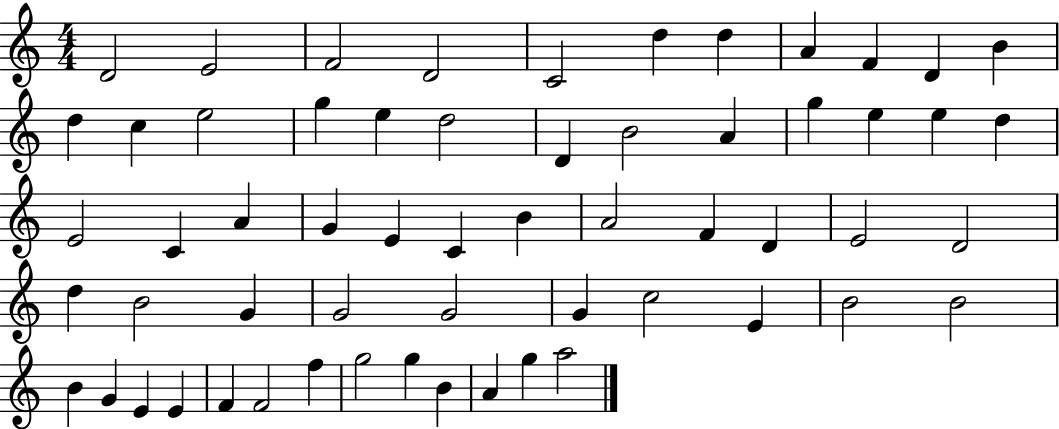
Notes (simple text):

D4/h E4/h F4/h D4/h C4/h D5/q D5/q A4/q F4/q D4/q B4/q D5/q C5/q E5/h G5/q E5/q D5/h D4/q B4/h A4/q G5/q E5/q E5/q D5/q E4/h C4/q A4/q G4/q E4/q C4/q B4/q A4/h F4/q D4/q E4/h D4/h D5/q B4/h G4/q G4/h G4/h G4/q C5/h E4/q B4/h B4/h B4/q G4/q E4/q E4/q F4/q F4/h F5/q G5/h G5/q B4/q A4/q G5/q A5/h